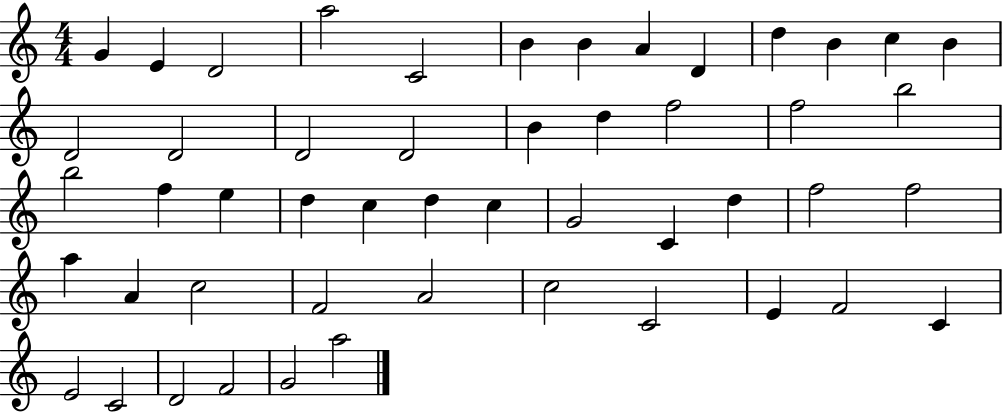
{
  \clef treble
  \numericTimeSignature
  \time 4/4
  \key c \major
  g'4 e'4 d'2 | a''2 c'2 | b'4 b'4 a'4 d'4 | d''4 b'4 c''4 b'4 | \break d'2 d'2 | d'2 d'2 | b'4 d''4 f''2 | f''2 b''2 | \break b''2 f''4 e''4 | d''4 c''4 d''4 c''4 | g'2 c'4 d''4 | f''2 f''2 | \break a''4 a'4 c''2 | f'2 a'2 | c''2 c'2 | e'4 f'2 c'4 | \break e'2 c'2 | d'2 f'2 | g'2 a''2 | \bar "|."
}